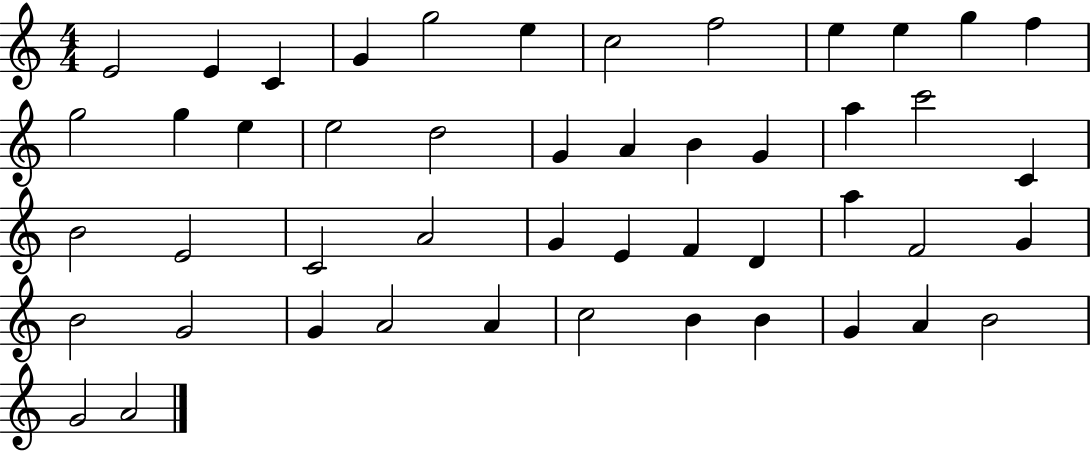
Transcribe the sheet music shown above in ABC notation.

X:1
T:
M:4/4
L:1/8
K:C
E4 E2 C2 | G2 g4 e2 | c4 f4 | e2 e2 g2 f2 |
g4 g2 e2 | e4 d4 | G2 A2 B2 G2 | a2 c'4 C2 |
B4 E4 | C4 A4 | G2 E2 F2 D2 | a2 F4 G2 |
B4 G4 | G2 A4 A2 | c4 B2 B2 | G2 A2 B4 |
G4 A4 |]